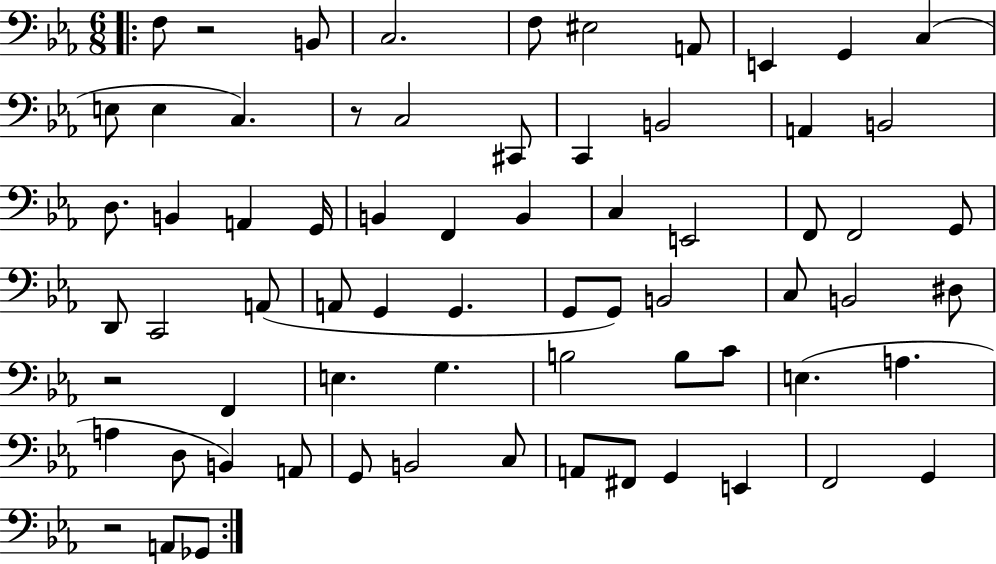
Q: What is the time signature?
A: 6/8